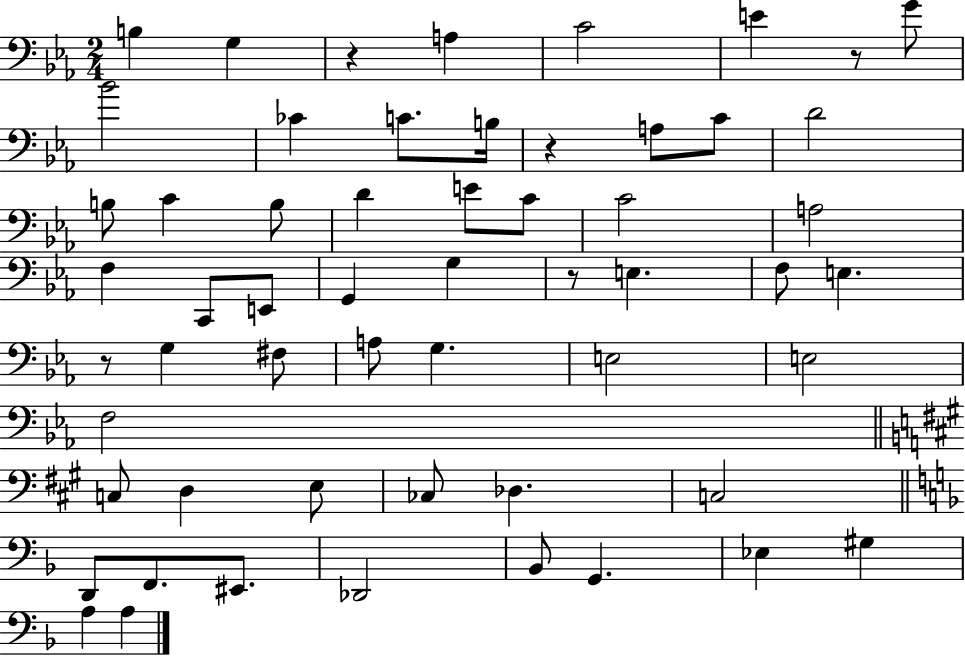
B3/q G3/q R/q A3/q C4/h E4/q R/e G4/e Bb4/h Cb4/q C4/e. B3/s R/q A3/e C4/e D4/h B3/e C4/q B3/e D4/q E4/e C4/e C4/h A3/h F3/q C2/e E2/e G2/q G3/q R/e E3/q. F3/e E3/q. R/e G3/q F#3/e A3/e G3/q. E3/h E3/h F3/h C3/e D3/q E3/e Cb3/e Db3/q. C3/h D2/e F2/e. E#2/e. Db2/h Bb2/e G2/q. Eb3/q G#3/q A3/q A3/q